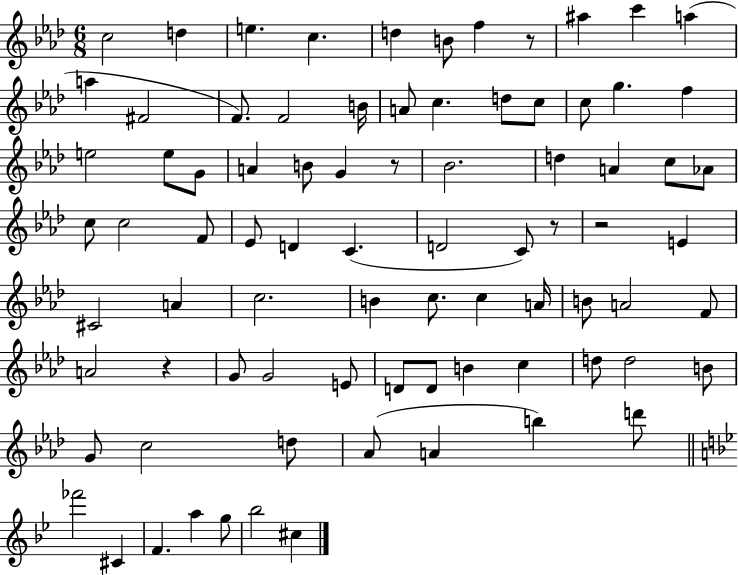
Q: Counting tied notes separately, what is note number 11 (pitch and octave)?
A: A5